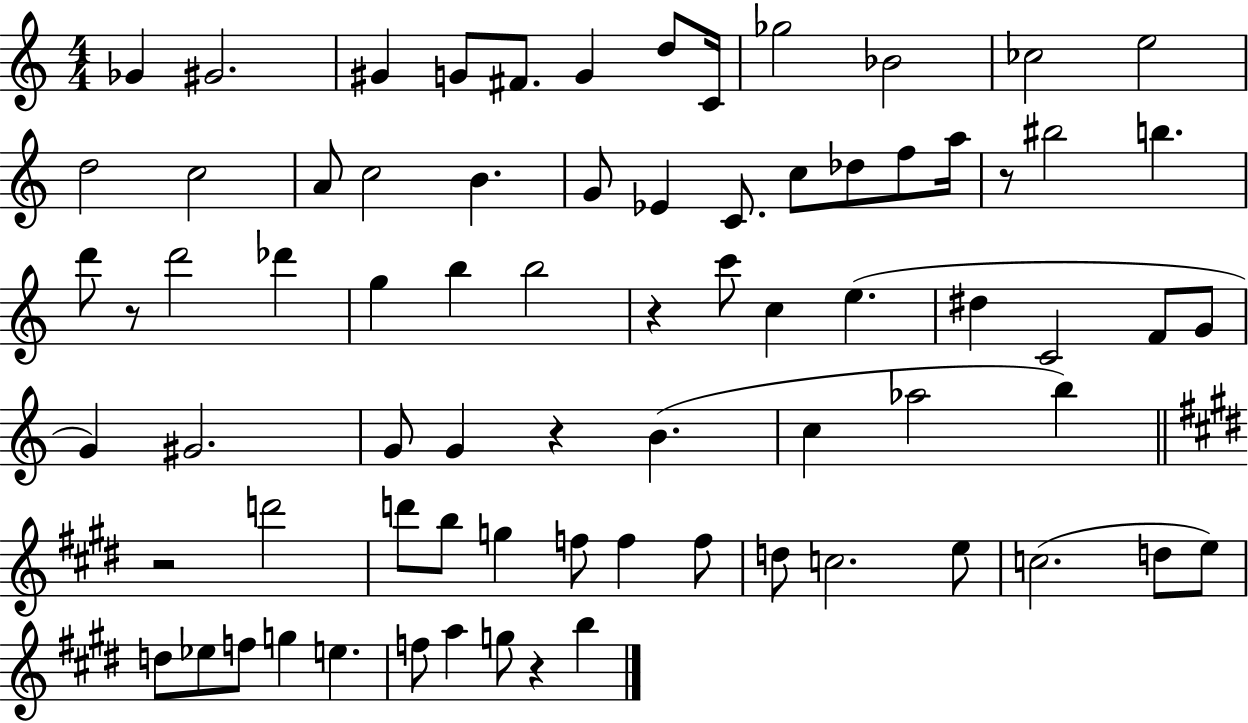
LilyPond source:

{
  \clef treble
  \numericTimeSignature
  \time 4/4
  \key c \major
  ges'4 gis'2. | gis'4 g'8 fis'8. g'4 d''8 c'16 | ges''2 bes'2 | ces''2 e''2 | \break d''2 c''2 | a'8 c''2 b'4. | g'8 ees'4 c'8. c''8 des''8 f''8 a''16 | r8 bis''2 b''4. | \break d'''8 r8 d'''2 des'''4 | g''4 b''4 b''2 | r4 c'''8 c''4 e''4.( | dis''4 c'2 f'8 g'8 | \break g'4) gis'2. | g'8 g'4 r4 b'4.( | c''4 aes''2 b''4) | \bar "||" \break \key e \major r2 d'''2 | d'''8 b''8 g''4 f''8 f''4 f''8 | d''8 c''2. e''8 | c''2.( d''8 e''8) | \break d''8 ees''8 f''8 g''4 e''4. | f''8 a''4 g''8 r4 b''4 | \bar "|."
}